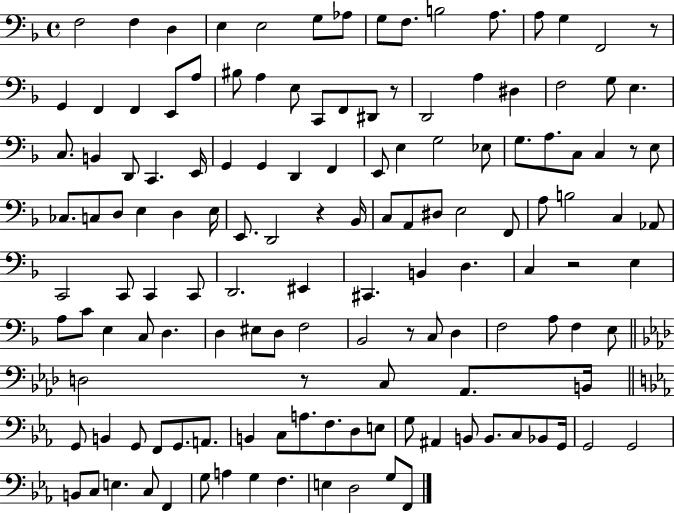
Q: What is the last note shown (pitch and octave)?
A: F2